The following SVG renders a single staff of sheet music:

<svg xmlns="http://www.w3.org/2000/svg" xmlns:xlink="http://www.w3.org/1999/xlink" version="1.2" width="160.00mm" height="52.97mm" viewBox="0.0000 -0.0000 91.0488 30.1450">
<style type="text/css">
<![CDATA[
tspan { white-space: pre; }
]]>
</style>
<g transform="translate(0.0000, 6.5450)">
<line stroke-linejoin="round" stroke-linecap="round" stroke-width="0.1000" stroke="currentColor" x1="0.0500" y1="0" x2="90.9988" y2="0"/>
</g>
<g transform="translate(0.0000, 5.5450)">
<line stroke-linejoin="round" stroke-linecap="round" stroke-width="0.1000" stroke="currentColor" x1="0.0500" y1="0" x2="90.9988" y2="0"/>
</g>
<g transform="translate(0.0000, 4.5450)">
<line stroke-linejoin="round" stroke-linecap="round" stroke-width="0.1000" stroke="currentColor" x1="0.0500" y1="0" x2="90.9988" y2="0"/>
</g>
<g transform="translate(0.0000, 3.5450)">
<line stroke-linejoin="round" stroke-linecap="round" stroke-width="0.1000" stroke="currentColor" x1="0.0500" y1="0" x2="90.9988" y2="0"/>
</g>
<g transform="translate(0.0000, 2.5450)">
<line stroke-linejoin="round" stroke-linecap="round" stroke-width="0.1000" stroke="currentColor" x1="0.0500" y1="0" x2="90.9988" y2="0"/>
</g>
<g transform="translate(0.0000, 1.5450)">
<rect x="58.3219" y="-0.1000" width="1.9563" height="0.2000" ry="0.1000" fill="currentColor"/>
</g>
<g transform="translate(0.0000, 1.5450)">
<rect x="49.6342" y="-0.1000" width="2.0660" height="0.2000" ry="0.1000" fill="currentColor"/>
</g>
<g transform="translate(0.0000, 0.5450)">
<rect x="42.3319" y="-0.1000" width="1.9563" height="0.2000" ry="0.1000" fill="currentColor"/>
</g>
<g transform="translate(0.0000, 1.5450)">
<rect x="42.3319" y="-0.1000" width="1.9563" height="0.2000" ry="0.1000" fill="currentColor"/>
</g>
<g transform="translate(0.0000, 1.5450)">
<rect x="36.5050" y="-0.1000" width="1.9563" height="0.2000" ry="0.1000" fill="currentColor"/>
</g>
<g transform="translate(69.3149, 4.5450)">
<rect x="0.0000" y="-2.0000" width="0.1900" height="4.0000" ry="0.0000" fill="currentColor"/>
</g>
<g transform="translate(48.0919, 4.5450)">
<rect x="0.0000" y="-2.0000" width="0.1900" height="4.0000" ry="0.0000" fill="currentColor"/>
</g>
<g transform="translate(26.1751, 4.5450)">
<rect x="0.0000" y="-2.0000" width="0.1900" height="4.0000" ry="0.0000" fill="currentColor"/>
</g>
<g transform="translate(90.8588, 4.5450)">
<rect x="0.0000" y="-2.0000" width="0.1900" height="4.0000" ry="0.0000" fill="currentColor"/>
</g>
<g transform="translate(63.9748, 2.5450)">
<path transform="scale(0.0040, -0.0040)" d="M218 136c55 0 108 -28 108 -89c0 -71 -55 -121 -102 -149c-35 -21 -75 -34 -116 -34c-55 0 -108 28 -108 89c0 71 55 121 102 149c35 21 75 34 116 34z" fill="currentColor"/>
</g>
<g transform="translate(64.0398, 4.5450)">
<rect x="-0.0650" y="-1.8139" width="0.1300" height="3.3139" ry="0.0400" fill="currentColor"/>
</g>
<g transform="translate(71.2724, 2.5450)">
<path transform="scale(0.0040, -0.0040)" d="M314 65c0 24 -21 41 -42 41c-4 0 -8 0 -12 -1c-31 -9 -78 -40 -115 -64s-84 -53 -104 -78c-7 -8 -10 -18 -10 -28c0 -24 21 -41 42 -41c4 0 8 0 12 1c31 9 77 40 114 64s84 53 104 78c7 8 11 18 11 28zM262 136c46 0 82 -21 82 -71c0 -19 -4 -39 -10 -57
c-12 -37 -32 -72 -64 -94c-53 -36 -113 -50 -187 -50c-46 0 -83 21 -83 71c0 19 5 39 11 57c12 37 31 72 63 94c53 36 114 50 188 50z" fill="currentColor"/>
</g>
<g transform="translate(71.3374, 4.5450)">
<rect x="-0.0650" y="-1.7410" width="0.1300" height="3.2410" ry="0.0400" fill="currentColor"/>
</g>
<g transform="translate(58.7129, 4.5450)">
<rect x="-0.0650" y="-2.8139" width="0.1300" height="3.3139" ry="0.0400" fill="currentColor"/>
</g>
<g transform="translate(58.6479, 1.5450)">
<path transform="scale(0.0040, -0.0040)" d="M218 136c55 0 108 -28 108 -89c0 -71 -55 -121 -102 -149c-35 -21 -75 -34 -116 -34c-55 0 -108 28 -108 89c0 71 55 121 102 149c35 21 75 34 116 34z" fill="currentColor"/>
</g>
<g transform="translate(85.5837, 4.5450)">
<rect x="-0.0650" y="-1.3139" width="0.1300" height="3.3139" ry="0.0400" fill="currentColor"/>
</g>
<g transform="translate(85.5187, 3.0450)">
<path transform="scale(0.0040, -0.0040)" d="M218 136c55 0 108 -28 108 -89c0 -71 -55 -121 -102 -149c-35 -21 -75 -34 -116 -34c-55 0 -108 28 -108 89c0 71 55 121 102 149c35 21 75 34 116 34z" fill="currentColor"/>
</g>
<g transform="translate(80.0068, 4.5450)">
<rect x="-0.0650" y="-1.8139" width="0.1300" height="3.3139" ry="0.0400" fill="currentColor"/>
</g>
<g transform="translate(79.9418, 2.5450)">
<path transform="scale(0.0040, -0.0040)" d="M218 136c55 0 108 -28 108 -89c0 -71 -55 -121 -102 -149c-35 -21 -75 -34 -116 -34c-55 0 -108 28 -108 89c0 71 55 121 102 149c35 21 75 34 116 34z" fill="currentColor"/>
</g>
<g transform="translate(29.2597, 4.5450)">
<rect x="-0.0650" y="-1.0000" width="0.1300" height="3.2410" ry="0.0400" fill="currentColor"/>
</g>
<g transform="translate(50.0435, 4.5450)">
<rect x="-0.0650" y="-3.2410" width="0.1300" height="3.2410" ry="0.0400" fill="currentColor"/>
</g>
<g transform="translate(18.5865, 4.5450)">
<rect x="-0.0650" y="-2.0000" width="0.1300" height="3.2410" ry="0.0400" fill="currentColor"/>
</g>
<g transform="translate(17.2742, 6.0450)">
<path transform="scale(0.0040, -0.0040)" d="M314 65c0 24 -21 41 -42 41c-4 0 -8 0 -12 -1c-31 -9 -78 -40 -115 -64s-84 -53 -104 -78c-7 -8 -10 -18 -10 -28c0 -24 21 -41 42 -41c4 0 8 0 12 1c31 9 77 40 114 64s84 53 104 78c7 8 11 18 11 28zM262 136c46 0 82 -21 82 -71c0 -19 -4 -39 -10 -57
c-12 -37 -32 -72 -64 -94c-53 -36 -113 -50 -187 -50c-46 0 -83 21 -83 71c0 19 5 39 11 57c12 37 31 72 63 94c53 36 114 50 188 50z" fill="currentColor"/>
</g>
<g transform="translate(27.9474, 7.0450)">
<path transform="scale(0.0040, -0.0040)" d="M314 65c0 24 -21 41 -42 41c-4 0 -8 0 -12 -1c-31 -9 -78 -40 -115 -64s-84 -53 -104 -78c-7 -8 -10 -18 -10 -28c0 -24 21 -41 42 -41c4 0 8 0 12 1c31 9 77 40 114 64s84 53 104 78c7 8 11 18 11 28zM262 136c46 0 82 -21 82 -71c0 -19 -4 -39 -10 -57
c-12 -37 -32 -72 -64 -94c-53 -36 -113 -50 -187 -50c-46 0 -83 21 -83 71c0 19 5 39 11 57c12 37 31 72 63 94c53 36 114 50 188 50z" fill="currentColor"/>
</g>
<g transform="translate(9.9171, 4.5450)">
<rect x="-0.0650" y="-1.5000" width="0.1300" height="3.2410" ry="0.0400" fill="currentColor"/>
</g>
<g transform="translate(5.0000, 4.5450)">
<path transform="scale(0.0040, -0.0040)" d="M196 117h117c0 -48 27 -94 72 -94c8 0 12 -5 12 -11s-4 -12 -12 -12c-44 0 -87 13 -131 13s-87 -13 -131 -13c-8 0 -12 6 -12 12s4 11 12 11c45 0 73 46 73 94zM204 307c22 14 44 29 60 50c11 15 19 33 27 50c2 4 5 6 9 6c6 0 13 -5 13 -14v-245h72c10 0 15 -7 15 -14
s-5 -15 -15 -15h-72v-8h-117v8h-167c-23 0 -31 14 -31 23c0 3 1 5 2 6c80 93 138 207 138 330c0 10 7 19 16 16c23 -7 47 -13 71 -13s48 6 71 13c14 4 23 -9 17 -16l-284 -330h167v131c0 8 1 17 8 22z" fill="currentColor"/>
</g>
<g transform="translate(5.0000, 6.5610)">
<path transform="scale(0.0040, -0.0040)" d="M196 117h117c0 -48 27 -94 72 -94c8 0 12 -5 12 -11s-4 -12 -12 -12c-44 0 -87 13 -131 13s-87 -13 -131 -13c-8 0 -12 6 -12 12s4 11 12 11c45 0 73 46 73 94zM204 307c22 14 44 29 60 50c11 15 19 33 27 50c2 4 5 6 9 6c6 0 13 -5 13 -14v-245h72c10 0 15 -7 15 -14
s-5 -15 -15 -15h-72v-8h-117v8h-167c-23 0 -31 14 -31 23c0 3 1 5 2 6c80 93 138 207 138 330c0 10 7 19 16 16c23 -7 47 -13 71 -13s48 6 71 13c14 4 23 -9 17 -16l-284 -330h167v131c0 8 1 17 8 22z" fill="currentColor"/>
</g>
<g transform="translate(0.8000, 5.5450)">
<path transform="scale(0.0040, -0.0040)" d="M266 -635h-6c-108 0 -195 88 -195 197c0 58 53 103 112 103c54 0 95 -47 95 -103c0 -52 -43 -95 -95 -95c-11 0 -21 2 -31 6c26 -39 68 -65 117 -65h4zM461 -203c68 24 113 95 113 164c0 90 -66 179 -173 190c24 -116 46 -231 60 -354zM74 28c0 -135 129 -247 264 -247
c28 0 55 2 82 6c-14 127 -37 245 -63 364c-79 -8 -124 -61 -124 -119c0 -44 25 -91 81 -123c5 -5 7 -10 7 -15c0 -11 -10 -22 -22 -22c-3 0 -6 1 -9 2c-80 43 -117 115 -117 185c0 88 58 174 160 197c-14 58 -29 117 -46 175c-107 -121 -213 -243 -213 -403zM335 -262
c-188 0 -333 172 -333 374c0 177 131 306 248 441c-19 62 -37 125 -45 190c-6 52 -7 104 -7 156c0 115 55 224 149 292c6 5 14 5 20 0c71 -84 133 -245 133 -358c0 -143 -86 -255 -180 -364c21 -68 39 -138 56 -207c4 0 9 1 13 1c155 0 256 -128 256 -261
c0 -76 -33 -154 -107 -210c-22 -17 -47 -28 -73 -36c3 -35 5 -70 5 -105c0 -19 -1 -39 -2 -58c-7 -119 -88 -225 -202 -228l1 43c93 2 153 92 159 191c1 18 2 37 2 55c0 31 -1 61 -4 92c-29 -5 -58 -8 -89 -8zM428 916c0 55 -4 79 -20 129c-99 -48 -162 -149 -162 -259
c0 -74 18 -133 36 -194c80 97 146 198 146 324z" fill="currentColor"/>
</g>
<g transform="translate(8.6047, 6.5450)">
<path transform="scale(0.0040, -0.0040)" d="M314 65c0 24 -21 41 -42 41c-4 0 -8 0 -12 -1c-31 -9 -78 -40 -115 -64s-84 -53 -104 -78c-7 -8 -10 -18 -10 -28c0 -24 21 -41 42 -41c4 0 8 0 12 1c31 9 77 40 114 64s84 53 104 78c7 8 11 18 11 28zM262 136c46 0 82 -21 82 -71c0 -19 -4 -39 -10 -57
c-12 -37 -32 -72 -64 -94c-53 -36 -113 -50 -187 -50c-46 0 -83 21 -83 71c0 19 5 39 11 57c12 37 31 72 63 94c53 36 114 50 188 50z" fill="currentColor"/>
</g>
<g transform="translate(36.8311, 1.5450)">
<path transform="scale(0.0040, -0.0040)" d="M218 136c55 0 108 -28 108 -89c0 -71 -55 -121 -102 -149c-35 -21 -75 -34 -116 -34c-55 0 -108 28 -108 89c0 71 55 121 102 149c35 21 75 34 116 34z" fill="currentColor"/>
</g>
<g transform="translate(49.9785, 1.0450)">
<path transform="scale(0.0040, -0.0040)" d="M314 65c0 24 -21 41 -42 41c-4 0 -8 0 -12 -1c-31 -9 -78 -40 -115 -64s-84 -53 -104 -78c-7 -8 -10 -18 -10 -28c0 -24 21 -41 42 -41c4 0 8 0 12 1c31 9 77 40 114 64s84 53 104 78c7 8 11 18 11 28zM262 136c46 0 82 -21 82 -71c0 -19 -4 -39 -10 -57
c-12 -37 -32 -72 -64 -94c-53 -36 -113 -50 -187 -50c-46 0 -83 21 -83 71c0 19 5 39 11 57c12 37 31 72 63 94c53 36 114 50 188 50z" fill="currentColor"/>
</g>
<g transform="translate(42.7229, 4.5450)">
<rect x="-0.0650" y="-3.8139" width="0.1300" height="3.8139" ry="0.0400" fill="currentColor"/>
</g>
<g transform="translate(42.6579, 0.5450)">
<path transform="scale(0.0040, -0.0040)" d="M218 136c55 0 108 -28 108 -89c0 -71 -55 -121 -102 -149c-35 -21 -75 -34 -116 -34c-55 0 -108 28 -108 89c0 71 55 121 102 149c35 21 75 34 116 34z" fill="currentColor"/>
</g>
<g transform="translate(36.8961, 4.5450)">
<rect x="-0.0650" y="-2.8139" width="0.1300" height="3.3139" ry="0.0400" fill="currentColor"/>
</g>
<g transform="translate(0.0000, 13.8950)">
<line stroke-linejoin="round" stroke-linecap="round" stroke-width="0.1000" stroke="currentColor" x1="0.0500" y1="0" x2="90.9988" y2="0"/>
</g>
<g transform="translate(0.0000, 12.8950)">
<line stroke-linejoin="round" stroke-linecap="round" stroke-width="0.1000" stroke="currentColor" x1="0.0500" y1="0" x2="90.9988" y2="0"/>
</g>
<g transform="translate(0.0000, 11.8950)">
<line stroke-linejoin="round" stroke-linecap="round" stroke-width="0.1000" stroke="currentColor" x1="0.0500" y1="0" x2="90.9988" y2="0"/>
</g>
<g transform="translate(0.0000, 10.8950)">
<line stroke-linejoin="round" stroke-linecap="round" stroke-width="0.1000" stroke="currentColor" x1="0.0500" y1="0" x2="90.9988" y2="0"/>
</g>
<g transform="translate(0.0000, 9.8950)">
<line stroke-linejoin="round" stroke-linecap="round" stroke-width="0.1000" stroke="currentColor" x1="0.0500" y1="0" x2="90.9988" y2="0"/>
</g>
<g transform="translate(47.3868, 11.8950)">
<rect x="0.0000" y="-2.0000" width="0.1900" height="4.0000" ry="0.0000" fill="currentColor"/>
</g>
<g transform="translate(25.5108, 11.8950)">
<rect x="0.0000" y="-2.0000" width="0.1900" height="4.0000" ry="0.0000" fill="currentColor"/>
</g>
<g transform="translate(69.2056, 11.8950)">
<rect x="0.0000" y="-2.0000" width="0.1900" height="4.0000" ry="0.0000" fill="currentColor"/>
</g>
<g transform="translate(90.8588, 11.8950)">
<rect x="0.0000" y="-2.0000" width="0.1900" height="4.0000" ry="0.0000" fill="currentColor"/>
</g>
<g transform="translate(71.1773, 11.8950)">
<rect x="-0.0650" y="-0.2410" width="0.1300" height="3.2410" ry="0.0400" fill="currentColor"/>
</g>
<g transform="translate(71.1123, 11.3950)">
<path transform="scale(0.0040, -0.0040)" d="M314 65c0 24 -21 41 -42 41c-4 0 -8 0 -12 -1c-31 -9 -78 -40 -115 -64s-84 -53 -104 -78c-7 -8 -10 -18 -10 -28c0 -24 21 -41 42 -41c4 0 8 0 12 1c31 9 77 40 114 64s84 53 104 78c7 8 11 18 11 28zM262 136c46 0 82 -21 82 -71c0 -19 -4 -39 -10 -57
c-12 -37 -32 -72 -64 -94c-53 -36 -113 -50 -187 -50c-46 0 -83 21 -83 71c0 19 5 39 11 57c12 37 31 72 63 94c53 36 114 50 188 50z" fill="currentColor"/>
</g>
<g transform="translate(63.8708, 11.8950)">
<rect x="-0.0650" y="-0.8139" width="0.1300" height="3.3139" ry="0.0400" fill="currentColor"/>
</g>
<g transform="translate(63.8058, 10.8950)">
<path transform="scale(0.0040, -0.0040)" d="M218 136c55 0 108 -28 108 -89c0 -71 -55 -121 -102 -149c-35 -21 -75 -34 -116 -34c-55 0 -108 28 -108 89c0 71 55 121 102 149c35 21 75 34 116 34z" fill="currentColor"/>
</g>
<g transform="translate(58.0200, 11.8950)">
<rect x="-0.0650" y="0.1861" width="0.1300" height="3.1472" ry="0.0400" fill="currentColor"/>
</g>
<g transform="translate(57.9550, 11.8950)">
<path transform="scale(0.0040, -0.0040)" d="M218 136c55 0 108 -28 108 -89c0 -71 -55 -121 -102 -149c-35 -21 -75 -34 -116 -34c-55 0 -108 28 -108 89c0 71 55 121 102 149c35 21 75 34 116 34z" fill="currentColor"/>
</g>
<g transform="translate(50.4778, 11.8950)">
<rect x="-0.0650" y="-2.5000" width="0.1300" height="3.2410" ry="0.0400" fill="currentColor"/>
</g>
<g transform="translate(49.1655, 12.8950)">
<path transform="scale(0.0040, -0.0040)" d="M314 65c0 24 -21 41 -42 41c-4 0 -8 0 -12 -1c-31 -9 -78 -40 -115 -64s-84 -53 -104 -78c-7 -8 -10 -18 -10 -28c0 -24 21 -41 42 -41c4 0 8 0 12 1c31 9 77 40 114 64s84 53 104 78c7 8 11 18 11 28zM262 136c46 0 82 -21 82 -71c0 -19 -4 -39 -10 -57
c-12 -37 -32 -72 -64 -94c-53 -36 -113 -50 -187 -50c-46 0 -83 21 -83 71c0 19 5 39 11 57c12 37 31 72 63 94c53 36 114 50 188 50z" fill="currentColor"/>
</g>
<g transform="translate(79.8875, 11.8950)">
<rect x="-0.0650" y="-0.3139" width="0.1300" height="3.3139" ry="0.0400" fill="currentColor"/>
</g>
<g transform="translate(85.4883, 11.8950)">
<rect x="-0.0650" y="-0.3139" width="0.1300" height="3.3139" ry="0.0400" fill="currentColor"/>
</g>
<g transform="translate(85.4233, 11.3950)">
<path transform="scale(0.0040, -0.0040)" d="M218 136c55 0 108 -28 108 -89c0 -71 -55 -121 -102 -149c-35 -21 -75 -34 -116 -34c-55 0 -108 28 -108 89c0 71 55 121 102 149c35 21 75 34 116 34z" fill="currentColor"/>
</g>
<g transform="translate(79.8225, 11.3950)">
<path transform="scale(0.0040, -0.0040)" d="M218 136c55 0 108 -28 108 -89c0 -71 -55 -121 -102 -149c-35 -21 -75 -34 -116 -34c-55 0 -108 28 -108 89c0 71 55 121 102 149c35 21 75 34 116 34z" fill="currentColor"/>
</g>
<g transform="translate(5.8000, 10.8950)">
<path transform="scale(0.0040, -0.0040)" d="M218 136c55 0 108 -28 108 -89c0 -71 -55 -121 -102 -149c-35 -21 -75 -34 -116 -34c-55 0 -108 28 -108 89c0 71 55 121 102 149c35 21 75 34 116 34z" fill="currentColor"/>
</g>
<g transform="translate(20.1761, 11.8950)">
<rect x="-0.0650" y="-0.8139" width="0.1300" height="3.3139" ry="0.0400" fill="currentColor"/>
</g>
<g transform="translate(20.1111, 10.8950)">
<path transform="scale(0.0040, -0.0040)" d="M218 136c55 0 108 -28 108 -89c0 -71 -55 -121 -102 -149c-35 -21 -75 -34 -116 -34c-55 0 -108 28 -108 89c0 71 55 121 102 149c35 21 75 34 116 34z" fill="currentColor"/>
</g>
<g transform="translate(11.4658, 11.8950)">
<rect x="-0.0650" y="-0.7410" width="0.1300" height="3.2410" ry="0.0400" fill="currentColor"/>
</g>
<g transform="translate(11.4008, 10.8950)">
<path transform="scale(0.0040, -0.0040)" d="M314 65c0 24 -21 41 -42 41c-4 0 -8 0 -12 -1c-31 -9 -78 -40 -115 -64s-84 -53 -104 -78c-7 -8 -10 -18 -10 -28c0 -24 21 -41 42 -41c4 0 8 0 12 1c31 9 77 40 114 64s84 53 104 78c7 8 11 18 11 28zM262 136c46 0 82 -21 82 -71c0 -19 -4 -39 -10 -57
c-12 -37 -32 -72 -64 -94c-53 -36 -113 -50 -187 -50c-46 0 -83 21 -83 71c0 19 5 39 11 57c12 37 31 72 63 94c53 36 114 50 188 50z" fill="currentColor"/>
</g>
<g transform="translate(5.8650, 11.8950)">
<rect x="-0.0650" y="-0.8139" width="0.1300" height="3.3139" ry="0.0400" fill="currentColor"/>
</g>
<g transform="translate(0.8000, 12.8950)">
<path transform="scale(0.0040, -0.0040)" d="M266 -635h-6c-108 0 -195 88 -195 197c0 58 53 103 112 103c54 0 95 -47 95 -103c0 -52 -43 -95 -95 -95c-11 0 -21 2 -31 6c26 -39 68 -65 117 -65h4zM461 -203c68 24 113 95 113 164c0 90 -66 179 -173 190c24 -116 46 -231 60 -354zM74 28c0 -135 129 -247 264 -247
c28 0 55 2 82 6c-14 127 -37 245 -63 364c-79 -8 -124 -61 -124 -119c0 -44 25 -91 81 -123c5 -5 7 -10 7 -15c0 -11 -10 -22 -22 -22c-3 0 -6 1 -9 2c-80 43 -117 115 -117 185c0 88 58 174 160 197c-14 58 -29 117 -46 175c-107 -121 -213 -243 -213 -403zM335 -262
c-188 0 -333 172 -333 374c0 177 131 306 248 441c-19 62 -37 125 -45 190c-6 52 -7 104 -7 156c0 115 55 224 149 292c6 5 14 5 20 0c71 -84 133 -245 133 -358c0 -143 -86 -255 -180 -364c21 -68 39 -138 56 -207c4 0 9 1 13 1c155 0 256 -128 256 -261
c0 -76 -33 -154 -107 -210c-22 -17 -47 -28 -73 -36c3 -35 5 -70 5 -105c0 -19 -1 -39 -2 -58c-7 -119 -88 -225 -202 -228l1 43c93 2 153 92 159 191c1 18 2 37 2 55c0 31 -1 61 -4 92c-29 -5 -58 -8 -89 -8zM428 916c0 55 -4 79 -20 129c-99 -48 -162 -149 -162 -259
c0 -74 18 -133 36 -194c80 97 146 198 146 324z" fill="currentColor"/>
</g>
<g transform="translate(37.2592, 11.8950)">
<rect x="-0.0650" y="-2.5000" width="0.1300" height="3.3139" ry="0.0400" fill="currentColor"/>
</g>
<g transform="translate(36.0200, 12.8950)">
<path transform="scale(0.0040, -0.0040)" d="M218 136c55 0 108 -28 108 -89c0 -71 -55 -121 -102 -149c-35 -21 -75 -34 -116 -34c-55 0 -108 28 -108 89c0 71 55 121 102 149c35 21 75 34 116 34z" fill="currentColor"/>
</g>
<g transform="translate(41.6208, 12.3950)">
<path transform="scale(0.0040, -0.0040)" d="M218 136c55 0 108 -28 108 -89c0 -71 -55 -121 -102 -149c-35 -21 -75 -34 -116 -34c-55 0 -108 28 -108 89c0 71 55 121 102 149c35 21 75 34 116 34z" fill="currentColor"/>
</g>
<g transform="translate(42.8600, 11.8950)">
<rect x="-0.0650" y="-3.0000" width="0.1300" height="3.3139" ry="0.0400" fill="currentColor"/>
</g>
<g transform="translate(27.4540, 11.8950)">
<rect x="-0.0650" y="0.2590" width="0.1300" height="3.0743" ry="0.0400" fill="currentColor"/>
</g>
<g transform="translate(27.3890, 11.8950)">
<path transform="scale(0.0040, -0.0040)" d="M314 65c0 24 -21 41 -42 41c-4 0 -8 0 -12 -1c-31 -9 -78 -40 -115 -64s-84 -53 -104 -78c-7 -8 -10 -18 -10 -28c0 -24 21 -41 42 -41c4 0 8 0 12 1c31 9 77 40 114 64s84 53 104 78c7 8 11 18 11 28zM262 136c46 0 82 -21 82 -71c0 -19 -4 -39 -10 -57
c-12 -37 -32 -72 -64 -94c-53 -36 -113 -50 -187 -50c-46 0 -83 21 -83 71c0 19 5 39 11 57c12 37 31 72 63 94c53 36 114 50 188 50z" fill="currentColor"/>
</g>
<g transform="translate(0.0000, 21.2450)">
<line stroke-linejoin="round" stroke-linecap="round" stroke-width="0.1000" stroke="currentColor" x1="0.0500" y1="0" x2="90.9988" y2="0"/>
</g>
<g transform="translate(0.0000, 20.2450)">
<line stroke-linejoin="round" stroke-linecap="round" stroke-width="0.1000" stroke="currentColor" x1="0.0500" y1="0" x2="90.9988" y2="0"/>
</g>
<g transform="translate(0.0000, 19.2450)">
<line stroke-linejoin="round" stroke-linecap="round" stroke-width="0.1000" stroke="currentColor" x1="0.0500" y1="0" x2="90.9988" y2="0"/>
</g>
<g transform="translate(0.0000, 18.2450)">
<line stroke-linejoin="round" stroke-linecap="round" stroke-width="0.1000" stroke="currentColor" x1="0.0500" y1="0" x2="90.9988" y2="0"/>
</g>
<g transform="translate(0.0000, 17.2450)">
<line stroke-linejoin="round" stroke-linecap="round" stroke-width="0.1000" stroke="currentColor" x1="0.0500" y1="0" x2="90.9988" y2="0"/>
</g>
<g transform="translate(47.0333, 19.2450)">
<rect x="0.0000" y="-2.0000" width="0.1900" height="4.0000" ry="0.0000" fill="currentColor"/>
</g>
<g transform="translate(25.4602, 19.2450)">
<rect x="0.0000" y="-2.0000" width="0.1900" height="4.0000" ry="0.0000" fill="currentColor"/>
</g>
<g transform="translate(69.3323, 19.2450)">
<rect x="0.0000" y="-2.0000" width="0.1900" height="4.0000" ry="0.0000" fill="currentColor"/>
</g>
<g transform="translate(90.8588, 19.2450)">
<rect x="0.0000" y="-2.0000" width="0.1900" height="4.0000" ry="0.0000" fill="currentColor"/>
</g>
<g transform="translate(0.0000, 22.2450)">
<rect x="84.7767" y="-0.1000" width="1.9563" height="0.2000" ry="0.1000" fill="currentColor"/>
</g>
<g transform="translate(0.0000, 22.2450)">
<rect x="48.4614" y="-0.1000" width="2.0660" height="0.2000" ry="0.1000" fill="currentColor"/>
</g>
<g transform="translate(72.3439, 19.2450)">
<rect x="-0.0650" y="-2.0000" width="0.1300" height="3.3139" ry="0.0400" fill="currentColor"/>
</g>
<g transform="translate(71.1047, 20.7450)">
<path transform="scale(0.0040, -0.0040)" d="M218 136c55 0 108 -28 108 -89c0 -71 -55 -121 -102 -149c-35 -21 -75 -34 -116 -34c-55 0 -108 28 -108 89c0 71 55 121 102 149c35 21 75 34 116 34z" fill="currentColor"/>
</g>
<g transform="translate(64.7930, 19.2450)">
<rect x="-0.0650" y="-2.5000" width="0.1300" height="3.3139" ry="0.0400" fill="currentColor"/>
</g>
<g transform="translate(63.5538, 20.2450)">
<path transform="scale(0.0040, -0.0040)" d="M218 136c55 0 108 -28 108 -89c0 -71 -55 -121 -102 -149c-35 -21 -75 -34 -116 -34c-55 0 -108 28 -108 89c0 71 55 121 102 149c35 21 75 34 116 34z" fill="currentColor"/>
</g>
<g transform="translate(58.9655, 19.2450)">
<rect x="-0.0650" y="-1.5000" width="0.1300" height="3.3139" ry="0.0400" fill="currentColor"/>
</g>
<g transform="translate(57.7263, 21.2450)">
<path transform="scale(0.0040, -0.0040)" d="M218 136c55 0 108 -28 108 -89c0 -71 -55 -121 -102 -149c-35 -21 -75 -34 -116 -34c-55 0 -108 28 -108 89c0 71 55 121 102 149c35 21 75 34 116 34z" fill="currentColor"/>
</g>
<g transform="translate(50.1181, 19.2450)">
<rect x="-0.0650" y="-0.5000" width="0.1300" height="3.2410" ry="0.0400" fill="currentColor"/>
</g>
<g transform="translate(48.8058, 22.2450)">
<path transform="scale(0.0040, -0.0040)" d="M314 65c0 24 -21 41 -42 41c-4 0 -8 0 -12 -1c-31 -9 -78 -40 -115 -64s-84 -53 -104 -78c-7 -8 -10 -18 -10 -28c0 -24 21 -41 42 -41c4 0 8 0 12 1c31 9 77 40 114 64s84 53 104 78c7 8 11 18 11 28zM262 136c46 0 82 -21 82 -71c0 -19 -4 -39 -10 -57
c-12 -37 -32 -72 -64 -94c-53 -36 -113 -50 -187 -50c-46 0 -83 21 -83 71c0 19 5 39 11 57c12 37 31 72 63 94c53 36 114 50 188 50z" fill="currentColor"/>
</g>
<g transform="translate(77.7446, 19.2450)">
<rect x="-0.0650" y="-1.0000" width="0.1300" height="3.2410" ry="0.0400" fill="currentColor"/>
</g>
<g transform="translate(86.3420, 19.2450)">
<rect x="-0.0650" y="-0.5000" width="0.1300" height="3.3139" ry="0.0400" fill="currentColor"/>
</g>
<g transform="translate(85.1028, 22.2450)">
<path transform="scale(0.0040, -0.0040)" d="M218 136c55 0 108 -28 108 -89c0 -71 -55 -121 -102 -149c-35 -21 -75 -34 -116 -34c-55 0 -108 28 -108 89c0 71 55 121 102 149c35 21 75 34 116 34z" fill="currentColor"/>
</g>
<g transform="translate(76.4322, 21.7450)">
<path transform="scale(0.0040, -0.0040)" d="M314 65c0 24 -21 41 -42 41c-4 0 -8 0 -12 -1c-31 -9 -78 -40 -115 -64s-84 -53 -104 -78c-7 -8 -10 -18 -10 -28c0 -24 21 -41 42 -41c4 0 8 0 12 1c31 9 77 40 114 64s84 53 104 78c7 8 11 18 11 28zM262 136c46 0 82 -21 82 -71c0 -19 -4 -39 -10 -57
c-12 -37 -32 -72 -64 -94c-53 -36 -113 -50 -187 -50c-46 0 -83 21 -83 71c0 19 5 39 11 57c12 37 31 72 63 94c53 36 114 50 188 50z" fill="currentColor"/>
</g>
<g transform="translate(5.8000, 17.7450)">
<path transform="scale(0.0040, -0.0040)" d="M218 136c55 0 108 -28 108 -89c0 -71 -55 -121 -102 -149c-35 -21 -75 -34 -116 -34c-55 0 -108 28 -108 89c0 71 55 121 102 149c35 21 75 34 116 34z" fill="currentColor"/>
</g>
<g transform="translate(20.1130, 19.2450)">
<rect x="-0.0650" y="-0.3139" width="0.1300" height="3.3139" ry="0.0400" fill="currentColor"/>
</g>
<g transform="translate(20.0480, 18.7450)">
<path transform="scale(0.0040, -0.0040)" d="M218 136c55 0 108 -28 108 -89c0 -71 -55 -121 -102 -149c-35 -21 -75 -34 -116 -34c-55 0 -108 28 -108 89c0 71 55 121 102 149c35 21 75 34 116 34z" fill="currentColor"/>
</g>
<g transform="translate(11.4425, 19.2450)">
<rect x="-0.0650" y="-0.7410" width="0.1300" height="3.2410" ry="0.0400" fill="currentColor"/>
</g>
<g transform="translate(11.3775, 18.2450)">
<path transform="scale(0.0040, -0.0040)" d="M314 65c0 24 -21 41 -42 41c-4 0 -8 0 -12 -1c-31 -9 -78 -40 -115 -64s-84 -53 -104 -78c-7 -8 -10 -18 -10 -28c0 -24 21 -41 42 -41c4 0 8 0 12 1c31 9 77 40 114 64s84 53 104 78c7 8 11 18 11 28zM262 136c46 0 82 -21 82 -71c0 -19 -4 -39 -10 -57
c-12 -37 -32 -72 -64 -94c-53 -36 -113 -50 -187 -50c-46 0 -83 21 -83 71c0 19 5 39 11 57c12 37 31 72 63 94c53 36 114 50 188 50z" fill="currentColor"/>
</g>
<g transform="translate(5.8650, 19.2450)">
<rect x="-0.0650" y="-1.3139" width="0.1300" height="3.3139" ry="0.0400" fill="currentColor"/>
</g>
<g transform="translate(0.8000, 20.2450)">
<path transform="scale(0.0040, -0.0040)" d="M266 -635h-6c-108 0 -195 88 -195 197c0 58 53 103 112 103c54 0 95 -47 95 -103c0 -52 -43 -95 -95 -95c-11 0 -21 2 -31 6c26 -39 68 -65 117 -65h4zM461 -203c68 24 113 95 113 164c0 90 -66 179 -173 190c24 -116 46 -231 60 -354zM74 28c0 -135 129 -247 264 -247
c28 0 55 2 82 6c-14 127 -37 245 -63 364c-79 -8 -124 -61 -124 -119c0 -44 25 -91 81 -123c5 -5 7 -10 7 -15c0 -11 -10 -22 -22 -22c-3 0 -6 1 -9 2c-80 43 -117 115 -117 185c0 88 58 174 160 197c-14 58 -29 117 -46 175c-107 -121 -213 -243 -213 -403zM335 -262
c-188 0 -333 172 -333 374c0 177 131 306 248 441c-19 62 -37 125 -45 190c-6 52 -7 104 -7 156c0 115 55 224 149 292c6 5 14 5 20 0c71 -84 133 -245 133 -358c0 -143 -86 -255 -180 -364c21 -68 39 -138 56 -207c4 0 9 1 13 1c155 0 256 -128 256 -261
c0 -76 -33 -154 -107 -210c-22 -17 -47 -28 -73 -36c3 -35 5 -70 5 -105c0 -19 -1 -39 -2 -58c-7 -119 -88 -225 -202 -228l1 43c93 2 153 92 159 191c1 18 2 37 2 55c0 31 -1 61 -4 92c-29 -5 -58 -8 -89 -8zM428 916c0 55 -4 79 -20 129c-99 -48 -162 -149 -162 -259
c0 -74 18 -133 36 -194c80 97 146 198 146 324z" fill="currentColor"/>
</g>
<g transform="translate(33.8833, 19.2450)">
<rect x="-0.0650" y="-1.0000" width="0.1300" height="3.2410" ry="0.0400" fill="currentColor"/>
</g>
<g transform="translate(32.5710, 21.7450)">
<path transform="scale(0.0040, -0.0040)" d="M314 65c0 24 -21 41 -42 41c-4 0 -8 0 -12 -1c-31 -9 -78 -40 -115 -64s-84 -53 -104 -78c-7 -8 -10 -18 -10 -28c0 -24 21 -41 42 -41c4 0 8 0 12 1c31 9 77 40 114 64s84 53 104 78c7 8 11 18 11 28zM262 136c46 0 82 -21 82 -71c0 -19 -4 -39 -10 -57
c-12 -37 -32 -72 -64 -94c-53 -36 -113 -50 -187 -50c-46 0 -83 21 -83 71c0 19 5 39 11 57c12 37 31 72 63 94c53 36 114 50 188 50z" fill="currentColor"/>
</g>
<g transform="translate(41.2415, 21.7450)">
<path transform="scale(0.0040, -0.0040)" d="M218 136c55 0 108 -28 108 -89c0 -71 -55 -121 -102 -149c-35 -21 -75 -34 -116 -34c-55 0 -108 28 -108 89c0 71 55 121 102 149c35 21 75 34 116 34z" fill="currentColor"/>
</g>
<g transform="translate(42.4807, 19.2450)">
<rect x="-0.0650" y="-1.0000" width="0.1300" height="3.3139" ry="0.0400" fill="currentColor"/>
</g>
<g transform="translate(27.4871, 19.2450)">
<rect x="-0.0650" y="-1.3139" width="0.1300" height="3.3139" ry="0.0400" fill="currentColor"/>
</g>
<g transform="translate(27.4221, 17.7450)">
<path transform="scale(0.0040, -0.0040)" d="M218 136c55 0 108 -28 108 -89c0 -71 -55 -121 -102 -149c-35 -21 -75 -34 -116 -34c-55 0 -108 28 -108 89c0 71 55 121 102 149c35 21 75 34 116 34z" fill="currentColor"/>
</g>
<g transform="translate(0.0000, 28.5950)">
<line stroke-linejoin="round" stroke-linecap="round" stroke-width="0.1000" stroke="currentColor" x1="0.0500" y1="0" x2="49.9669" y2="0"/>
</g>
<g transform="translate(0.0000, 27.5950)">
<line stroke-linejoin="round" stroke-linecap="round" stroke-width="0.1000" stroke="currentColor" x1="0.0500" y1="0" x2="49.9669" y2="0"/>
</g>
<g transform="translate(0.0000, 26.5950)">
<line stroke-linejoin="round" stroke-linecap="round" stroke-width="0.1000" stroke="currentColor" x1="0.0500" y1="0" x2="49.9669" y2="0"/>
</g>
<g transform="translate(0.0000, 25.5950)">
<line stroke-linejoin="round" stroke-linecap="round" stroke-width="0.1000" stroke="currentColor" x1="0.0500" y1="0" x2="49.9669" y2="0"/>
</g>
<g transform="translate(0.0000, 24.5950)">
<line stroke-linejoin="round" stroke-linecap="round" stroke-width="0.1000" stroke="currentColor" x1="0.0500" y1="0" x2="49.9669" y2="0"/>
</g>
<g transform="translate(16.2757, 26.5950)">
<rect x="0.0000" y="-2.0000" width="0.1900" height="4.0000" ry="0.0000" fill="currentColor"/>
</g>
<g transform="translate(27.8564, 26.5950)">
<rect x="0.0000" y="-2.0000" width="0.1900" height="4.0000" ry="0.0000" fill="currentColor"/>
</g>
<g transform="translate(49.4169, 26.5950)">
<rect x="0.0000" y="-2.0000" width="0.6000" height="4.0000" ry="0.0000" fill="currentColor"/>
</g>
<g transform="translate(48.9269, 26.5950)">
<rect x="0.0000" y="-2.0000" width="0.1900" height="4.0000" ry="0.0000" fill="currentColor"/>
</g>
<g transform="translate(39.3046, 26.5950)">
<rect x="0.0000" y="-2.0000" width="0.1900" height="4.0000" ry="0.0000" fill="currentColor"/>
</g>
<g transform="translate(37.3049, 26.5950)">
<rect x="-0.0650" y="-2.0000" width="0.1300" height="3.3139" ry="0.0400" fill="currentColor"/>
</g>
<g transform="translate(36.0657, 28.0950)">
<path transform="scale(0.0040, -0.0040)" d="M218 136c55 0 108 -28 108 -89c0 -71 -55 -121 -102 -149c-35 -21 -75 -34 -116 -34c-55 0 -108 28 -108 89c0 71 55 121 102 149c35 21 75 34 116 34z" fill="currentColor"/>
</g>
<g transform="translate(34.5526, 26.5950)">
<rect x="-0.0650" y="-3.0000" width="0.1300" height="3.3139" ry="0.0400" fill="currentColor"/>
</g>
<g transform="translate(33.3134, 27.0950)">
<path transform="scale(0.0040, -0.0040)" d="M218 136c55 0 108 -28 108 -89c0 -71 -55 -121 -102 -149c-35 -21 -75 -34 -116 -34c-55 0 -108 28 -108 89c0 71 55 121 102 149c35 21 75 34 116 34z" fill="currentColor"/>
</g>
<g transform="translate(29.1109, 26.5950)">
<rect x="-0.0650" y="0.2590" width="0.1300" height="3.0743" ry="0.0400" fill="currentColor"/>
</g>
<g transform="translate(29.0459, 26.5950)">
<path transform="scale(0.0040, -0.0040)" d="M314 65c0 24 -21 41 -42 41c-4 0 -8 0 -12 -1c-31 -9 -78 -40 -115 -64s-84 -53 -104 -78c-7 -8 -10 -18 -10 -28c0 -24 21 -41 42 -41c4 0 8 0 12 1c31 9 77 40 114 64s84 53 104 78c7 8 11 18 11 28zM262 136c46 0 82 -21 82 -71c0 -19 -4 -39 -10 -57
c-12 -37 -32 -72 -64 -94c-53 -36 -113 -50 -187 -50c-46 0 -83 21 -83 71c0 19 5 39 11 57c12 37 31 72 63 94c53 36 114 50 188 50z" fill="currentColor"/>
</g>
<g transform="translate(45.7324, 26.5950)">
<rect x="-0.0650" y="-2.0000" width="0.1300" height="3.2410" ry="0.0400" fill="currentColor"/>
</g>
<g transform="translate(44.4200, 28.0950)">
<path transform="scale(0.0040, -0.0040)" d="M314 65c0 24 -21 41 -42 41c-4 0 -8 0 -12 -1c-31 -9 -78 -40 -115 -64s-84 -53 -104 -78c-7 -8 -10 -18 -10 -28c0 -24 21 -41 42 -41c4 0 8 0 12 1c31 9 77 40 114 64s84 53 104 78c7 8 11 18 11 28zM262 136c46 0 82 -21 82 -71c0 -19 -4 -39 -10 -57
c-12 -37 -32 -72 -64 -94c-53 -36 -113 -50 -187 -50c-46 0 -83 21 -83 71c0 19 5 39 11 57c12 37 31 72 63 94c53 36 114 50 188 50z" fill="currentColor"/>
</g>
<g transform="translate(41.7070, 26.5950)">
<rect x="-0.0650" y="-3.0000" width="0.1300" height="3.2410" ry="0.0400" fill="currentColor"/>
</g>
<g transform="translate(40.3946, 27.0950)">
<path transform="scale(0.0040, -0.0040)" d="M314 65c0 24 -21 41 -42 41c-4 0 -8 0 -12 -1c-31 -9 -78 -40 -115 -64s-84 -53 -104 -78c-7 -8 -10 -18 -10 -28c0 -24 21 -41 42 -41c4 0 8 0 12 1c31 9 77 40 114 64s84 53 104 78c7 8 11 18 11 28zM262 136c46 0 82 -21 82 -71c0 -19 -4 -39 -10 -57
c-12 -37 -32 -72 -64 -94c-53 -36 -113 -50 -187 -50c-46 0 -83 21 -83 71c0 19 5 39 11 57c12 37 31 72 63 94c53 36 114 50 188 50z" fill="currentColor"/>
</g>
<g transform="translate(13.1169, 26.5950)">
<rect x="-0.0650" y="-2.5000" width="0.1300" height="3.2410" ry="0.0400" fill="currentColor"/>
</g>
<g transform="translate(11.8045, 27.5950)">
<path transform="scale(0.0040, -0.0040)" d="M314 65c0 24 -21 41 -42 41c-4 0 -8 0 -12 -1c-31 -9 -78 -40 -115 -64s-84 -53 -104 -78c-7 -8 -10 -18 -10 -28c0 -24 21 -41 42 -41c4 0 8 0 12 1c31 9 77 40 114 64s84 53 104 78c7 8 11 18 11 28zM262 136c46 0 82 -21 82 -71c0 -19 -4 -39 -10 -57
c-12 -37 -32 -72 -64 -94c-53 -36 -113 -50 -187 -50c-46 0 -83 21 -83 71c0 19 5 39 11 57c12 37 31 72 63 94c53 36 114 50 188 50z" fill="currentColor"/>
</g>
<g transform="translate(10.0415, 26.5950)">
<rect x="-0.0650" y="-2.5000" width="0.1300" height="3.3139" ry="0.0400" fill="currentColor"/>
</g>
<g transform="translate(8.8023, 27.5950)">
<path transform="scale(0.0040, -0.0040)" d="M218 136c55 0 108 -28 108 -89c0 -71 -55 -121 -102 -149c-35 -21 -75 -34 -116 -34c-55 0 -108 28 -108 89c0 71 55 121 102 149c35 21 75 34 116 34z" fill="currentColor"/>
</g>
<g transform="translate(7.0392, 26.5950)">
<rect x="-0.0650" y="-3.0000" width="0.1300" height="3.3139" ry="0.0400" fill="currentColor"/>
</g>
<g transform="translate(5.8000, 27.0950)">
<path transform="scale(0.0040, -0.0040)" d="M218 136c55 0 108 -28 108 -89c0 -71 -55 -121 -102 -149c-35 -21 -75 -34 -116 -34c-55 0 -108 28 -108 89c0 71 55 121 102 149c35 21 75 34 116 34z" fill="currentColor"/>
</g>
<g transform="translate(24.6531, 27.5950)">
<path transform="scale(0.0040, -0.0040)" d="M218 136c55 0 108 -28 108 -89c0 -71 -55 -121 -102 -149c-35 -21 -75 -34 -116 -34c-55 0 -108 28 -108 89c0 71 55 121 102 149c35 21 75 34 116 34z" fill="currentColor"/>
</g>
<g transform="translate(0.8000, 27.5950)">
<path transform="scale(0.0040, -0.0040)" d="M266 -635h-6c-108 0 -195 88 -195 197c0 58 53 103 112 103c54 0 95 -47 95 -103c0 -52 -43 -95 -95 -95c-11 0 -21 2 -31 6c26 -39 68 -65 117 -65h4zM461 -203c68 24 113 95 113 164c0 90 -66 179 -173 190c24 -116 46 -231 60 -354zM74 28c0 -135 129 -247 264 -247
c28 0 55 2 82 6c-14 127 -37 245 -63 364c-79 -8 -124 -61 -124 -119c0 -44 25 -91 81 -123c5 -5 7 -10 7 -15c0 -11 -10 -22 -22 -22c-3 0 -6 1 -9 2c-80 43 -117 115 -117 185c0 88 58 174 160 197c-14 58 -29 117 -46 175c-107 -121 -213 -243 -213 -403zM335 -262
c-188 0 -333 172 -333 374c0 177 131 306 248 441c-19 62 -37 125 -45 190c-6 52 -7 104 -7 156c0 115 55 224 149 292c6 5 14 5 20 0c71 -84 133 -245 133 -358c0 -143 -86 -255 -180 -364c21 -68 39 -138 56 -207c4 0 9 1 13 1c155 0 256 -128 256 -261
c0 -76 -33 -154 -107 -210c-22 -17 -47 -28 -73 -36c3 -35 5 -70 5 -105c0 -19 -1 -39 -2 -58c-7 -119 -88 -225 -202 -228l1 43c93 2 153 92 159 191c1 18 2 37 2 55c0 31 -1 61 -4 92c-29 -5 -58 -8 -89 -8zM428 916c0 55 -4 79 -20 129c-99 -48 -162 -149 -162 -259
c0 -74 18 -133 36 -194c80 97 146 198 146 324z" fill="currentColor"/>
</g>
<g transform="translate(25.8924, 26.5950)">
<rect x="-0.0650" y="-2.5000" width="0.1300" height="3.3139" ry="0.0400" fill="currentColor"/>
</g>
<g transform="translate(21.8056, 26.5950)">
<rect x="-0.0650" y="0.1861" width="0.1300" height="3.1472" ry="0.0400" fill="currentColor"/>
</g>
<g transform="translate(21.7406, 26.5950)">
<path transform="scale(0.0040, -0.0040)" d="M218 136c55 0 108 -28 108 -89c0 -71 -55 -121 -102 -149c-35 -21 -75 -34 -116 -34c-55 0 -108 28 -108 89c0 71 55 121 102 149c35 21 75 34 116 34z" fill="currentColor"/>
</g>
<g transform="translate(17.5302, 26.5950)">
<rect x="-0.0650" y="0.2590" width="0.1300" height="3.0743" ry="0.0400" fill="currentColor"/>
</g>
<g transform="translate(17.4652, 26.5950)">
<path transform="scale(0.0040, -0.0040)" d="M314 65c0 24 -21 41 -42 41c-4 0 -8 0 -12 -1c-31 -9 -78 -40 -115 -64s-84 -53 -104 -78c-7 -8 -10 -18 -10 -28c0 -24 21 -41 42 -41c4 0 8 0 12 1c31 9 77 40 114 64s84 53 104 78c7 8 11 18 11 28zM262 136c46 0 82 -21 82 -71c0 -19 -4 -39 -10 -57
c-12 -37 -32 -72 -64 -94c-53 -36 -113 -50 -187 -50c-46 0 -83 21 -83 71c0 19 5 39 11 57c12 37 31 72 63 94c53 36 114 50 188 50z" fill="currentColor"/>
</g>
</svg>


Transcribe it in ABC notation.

X:1
T:
M:4/4
L:1/8
K:C
E4 F4 | D4 a2 c'2 | b4 a2 f2 | f4 f2 e2 |
d2 d4 d2 | B4 G2 A2 | G4 B2 d2 | c4 c2 c2 |
e2 d4 c2 | e2 D4 D2 | C4 E2 G2 | F2 D4 C2 |
A2 G2 G4 | B4 B2 G2 | B4 A2 F2 | A4 F4 |]